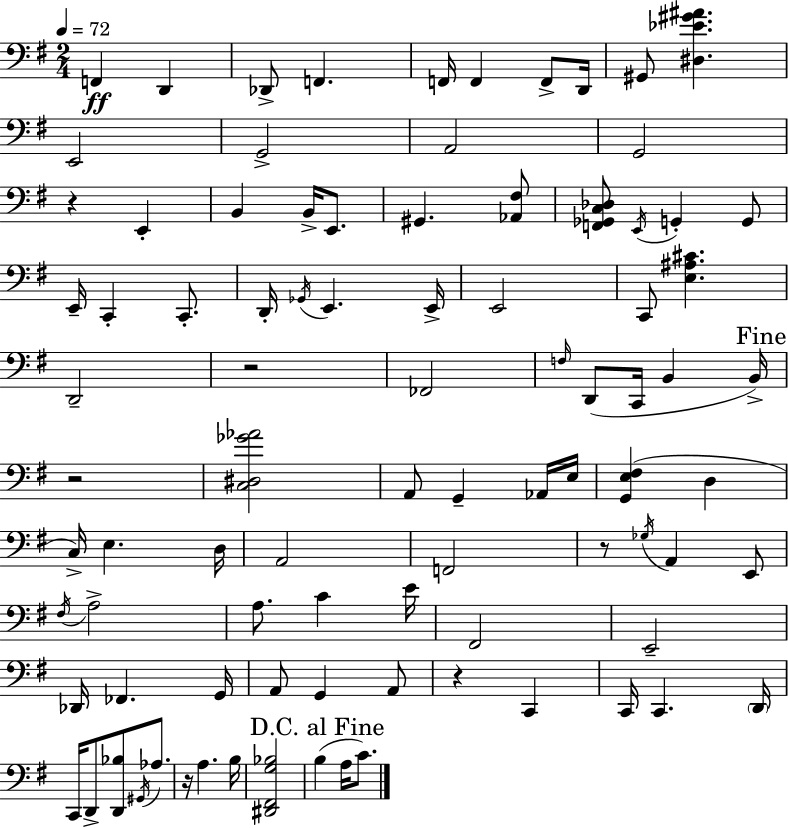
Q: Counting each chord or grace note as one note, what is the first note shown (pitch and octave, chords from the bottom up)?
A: F2